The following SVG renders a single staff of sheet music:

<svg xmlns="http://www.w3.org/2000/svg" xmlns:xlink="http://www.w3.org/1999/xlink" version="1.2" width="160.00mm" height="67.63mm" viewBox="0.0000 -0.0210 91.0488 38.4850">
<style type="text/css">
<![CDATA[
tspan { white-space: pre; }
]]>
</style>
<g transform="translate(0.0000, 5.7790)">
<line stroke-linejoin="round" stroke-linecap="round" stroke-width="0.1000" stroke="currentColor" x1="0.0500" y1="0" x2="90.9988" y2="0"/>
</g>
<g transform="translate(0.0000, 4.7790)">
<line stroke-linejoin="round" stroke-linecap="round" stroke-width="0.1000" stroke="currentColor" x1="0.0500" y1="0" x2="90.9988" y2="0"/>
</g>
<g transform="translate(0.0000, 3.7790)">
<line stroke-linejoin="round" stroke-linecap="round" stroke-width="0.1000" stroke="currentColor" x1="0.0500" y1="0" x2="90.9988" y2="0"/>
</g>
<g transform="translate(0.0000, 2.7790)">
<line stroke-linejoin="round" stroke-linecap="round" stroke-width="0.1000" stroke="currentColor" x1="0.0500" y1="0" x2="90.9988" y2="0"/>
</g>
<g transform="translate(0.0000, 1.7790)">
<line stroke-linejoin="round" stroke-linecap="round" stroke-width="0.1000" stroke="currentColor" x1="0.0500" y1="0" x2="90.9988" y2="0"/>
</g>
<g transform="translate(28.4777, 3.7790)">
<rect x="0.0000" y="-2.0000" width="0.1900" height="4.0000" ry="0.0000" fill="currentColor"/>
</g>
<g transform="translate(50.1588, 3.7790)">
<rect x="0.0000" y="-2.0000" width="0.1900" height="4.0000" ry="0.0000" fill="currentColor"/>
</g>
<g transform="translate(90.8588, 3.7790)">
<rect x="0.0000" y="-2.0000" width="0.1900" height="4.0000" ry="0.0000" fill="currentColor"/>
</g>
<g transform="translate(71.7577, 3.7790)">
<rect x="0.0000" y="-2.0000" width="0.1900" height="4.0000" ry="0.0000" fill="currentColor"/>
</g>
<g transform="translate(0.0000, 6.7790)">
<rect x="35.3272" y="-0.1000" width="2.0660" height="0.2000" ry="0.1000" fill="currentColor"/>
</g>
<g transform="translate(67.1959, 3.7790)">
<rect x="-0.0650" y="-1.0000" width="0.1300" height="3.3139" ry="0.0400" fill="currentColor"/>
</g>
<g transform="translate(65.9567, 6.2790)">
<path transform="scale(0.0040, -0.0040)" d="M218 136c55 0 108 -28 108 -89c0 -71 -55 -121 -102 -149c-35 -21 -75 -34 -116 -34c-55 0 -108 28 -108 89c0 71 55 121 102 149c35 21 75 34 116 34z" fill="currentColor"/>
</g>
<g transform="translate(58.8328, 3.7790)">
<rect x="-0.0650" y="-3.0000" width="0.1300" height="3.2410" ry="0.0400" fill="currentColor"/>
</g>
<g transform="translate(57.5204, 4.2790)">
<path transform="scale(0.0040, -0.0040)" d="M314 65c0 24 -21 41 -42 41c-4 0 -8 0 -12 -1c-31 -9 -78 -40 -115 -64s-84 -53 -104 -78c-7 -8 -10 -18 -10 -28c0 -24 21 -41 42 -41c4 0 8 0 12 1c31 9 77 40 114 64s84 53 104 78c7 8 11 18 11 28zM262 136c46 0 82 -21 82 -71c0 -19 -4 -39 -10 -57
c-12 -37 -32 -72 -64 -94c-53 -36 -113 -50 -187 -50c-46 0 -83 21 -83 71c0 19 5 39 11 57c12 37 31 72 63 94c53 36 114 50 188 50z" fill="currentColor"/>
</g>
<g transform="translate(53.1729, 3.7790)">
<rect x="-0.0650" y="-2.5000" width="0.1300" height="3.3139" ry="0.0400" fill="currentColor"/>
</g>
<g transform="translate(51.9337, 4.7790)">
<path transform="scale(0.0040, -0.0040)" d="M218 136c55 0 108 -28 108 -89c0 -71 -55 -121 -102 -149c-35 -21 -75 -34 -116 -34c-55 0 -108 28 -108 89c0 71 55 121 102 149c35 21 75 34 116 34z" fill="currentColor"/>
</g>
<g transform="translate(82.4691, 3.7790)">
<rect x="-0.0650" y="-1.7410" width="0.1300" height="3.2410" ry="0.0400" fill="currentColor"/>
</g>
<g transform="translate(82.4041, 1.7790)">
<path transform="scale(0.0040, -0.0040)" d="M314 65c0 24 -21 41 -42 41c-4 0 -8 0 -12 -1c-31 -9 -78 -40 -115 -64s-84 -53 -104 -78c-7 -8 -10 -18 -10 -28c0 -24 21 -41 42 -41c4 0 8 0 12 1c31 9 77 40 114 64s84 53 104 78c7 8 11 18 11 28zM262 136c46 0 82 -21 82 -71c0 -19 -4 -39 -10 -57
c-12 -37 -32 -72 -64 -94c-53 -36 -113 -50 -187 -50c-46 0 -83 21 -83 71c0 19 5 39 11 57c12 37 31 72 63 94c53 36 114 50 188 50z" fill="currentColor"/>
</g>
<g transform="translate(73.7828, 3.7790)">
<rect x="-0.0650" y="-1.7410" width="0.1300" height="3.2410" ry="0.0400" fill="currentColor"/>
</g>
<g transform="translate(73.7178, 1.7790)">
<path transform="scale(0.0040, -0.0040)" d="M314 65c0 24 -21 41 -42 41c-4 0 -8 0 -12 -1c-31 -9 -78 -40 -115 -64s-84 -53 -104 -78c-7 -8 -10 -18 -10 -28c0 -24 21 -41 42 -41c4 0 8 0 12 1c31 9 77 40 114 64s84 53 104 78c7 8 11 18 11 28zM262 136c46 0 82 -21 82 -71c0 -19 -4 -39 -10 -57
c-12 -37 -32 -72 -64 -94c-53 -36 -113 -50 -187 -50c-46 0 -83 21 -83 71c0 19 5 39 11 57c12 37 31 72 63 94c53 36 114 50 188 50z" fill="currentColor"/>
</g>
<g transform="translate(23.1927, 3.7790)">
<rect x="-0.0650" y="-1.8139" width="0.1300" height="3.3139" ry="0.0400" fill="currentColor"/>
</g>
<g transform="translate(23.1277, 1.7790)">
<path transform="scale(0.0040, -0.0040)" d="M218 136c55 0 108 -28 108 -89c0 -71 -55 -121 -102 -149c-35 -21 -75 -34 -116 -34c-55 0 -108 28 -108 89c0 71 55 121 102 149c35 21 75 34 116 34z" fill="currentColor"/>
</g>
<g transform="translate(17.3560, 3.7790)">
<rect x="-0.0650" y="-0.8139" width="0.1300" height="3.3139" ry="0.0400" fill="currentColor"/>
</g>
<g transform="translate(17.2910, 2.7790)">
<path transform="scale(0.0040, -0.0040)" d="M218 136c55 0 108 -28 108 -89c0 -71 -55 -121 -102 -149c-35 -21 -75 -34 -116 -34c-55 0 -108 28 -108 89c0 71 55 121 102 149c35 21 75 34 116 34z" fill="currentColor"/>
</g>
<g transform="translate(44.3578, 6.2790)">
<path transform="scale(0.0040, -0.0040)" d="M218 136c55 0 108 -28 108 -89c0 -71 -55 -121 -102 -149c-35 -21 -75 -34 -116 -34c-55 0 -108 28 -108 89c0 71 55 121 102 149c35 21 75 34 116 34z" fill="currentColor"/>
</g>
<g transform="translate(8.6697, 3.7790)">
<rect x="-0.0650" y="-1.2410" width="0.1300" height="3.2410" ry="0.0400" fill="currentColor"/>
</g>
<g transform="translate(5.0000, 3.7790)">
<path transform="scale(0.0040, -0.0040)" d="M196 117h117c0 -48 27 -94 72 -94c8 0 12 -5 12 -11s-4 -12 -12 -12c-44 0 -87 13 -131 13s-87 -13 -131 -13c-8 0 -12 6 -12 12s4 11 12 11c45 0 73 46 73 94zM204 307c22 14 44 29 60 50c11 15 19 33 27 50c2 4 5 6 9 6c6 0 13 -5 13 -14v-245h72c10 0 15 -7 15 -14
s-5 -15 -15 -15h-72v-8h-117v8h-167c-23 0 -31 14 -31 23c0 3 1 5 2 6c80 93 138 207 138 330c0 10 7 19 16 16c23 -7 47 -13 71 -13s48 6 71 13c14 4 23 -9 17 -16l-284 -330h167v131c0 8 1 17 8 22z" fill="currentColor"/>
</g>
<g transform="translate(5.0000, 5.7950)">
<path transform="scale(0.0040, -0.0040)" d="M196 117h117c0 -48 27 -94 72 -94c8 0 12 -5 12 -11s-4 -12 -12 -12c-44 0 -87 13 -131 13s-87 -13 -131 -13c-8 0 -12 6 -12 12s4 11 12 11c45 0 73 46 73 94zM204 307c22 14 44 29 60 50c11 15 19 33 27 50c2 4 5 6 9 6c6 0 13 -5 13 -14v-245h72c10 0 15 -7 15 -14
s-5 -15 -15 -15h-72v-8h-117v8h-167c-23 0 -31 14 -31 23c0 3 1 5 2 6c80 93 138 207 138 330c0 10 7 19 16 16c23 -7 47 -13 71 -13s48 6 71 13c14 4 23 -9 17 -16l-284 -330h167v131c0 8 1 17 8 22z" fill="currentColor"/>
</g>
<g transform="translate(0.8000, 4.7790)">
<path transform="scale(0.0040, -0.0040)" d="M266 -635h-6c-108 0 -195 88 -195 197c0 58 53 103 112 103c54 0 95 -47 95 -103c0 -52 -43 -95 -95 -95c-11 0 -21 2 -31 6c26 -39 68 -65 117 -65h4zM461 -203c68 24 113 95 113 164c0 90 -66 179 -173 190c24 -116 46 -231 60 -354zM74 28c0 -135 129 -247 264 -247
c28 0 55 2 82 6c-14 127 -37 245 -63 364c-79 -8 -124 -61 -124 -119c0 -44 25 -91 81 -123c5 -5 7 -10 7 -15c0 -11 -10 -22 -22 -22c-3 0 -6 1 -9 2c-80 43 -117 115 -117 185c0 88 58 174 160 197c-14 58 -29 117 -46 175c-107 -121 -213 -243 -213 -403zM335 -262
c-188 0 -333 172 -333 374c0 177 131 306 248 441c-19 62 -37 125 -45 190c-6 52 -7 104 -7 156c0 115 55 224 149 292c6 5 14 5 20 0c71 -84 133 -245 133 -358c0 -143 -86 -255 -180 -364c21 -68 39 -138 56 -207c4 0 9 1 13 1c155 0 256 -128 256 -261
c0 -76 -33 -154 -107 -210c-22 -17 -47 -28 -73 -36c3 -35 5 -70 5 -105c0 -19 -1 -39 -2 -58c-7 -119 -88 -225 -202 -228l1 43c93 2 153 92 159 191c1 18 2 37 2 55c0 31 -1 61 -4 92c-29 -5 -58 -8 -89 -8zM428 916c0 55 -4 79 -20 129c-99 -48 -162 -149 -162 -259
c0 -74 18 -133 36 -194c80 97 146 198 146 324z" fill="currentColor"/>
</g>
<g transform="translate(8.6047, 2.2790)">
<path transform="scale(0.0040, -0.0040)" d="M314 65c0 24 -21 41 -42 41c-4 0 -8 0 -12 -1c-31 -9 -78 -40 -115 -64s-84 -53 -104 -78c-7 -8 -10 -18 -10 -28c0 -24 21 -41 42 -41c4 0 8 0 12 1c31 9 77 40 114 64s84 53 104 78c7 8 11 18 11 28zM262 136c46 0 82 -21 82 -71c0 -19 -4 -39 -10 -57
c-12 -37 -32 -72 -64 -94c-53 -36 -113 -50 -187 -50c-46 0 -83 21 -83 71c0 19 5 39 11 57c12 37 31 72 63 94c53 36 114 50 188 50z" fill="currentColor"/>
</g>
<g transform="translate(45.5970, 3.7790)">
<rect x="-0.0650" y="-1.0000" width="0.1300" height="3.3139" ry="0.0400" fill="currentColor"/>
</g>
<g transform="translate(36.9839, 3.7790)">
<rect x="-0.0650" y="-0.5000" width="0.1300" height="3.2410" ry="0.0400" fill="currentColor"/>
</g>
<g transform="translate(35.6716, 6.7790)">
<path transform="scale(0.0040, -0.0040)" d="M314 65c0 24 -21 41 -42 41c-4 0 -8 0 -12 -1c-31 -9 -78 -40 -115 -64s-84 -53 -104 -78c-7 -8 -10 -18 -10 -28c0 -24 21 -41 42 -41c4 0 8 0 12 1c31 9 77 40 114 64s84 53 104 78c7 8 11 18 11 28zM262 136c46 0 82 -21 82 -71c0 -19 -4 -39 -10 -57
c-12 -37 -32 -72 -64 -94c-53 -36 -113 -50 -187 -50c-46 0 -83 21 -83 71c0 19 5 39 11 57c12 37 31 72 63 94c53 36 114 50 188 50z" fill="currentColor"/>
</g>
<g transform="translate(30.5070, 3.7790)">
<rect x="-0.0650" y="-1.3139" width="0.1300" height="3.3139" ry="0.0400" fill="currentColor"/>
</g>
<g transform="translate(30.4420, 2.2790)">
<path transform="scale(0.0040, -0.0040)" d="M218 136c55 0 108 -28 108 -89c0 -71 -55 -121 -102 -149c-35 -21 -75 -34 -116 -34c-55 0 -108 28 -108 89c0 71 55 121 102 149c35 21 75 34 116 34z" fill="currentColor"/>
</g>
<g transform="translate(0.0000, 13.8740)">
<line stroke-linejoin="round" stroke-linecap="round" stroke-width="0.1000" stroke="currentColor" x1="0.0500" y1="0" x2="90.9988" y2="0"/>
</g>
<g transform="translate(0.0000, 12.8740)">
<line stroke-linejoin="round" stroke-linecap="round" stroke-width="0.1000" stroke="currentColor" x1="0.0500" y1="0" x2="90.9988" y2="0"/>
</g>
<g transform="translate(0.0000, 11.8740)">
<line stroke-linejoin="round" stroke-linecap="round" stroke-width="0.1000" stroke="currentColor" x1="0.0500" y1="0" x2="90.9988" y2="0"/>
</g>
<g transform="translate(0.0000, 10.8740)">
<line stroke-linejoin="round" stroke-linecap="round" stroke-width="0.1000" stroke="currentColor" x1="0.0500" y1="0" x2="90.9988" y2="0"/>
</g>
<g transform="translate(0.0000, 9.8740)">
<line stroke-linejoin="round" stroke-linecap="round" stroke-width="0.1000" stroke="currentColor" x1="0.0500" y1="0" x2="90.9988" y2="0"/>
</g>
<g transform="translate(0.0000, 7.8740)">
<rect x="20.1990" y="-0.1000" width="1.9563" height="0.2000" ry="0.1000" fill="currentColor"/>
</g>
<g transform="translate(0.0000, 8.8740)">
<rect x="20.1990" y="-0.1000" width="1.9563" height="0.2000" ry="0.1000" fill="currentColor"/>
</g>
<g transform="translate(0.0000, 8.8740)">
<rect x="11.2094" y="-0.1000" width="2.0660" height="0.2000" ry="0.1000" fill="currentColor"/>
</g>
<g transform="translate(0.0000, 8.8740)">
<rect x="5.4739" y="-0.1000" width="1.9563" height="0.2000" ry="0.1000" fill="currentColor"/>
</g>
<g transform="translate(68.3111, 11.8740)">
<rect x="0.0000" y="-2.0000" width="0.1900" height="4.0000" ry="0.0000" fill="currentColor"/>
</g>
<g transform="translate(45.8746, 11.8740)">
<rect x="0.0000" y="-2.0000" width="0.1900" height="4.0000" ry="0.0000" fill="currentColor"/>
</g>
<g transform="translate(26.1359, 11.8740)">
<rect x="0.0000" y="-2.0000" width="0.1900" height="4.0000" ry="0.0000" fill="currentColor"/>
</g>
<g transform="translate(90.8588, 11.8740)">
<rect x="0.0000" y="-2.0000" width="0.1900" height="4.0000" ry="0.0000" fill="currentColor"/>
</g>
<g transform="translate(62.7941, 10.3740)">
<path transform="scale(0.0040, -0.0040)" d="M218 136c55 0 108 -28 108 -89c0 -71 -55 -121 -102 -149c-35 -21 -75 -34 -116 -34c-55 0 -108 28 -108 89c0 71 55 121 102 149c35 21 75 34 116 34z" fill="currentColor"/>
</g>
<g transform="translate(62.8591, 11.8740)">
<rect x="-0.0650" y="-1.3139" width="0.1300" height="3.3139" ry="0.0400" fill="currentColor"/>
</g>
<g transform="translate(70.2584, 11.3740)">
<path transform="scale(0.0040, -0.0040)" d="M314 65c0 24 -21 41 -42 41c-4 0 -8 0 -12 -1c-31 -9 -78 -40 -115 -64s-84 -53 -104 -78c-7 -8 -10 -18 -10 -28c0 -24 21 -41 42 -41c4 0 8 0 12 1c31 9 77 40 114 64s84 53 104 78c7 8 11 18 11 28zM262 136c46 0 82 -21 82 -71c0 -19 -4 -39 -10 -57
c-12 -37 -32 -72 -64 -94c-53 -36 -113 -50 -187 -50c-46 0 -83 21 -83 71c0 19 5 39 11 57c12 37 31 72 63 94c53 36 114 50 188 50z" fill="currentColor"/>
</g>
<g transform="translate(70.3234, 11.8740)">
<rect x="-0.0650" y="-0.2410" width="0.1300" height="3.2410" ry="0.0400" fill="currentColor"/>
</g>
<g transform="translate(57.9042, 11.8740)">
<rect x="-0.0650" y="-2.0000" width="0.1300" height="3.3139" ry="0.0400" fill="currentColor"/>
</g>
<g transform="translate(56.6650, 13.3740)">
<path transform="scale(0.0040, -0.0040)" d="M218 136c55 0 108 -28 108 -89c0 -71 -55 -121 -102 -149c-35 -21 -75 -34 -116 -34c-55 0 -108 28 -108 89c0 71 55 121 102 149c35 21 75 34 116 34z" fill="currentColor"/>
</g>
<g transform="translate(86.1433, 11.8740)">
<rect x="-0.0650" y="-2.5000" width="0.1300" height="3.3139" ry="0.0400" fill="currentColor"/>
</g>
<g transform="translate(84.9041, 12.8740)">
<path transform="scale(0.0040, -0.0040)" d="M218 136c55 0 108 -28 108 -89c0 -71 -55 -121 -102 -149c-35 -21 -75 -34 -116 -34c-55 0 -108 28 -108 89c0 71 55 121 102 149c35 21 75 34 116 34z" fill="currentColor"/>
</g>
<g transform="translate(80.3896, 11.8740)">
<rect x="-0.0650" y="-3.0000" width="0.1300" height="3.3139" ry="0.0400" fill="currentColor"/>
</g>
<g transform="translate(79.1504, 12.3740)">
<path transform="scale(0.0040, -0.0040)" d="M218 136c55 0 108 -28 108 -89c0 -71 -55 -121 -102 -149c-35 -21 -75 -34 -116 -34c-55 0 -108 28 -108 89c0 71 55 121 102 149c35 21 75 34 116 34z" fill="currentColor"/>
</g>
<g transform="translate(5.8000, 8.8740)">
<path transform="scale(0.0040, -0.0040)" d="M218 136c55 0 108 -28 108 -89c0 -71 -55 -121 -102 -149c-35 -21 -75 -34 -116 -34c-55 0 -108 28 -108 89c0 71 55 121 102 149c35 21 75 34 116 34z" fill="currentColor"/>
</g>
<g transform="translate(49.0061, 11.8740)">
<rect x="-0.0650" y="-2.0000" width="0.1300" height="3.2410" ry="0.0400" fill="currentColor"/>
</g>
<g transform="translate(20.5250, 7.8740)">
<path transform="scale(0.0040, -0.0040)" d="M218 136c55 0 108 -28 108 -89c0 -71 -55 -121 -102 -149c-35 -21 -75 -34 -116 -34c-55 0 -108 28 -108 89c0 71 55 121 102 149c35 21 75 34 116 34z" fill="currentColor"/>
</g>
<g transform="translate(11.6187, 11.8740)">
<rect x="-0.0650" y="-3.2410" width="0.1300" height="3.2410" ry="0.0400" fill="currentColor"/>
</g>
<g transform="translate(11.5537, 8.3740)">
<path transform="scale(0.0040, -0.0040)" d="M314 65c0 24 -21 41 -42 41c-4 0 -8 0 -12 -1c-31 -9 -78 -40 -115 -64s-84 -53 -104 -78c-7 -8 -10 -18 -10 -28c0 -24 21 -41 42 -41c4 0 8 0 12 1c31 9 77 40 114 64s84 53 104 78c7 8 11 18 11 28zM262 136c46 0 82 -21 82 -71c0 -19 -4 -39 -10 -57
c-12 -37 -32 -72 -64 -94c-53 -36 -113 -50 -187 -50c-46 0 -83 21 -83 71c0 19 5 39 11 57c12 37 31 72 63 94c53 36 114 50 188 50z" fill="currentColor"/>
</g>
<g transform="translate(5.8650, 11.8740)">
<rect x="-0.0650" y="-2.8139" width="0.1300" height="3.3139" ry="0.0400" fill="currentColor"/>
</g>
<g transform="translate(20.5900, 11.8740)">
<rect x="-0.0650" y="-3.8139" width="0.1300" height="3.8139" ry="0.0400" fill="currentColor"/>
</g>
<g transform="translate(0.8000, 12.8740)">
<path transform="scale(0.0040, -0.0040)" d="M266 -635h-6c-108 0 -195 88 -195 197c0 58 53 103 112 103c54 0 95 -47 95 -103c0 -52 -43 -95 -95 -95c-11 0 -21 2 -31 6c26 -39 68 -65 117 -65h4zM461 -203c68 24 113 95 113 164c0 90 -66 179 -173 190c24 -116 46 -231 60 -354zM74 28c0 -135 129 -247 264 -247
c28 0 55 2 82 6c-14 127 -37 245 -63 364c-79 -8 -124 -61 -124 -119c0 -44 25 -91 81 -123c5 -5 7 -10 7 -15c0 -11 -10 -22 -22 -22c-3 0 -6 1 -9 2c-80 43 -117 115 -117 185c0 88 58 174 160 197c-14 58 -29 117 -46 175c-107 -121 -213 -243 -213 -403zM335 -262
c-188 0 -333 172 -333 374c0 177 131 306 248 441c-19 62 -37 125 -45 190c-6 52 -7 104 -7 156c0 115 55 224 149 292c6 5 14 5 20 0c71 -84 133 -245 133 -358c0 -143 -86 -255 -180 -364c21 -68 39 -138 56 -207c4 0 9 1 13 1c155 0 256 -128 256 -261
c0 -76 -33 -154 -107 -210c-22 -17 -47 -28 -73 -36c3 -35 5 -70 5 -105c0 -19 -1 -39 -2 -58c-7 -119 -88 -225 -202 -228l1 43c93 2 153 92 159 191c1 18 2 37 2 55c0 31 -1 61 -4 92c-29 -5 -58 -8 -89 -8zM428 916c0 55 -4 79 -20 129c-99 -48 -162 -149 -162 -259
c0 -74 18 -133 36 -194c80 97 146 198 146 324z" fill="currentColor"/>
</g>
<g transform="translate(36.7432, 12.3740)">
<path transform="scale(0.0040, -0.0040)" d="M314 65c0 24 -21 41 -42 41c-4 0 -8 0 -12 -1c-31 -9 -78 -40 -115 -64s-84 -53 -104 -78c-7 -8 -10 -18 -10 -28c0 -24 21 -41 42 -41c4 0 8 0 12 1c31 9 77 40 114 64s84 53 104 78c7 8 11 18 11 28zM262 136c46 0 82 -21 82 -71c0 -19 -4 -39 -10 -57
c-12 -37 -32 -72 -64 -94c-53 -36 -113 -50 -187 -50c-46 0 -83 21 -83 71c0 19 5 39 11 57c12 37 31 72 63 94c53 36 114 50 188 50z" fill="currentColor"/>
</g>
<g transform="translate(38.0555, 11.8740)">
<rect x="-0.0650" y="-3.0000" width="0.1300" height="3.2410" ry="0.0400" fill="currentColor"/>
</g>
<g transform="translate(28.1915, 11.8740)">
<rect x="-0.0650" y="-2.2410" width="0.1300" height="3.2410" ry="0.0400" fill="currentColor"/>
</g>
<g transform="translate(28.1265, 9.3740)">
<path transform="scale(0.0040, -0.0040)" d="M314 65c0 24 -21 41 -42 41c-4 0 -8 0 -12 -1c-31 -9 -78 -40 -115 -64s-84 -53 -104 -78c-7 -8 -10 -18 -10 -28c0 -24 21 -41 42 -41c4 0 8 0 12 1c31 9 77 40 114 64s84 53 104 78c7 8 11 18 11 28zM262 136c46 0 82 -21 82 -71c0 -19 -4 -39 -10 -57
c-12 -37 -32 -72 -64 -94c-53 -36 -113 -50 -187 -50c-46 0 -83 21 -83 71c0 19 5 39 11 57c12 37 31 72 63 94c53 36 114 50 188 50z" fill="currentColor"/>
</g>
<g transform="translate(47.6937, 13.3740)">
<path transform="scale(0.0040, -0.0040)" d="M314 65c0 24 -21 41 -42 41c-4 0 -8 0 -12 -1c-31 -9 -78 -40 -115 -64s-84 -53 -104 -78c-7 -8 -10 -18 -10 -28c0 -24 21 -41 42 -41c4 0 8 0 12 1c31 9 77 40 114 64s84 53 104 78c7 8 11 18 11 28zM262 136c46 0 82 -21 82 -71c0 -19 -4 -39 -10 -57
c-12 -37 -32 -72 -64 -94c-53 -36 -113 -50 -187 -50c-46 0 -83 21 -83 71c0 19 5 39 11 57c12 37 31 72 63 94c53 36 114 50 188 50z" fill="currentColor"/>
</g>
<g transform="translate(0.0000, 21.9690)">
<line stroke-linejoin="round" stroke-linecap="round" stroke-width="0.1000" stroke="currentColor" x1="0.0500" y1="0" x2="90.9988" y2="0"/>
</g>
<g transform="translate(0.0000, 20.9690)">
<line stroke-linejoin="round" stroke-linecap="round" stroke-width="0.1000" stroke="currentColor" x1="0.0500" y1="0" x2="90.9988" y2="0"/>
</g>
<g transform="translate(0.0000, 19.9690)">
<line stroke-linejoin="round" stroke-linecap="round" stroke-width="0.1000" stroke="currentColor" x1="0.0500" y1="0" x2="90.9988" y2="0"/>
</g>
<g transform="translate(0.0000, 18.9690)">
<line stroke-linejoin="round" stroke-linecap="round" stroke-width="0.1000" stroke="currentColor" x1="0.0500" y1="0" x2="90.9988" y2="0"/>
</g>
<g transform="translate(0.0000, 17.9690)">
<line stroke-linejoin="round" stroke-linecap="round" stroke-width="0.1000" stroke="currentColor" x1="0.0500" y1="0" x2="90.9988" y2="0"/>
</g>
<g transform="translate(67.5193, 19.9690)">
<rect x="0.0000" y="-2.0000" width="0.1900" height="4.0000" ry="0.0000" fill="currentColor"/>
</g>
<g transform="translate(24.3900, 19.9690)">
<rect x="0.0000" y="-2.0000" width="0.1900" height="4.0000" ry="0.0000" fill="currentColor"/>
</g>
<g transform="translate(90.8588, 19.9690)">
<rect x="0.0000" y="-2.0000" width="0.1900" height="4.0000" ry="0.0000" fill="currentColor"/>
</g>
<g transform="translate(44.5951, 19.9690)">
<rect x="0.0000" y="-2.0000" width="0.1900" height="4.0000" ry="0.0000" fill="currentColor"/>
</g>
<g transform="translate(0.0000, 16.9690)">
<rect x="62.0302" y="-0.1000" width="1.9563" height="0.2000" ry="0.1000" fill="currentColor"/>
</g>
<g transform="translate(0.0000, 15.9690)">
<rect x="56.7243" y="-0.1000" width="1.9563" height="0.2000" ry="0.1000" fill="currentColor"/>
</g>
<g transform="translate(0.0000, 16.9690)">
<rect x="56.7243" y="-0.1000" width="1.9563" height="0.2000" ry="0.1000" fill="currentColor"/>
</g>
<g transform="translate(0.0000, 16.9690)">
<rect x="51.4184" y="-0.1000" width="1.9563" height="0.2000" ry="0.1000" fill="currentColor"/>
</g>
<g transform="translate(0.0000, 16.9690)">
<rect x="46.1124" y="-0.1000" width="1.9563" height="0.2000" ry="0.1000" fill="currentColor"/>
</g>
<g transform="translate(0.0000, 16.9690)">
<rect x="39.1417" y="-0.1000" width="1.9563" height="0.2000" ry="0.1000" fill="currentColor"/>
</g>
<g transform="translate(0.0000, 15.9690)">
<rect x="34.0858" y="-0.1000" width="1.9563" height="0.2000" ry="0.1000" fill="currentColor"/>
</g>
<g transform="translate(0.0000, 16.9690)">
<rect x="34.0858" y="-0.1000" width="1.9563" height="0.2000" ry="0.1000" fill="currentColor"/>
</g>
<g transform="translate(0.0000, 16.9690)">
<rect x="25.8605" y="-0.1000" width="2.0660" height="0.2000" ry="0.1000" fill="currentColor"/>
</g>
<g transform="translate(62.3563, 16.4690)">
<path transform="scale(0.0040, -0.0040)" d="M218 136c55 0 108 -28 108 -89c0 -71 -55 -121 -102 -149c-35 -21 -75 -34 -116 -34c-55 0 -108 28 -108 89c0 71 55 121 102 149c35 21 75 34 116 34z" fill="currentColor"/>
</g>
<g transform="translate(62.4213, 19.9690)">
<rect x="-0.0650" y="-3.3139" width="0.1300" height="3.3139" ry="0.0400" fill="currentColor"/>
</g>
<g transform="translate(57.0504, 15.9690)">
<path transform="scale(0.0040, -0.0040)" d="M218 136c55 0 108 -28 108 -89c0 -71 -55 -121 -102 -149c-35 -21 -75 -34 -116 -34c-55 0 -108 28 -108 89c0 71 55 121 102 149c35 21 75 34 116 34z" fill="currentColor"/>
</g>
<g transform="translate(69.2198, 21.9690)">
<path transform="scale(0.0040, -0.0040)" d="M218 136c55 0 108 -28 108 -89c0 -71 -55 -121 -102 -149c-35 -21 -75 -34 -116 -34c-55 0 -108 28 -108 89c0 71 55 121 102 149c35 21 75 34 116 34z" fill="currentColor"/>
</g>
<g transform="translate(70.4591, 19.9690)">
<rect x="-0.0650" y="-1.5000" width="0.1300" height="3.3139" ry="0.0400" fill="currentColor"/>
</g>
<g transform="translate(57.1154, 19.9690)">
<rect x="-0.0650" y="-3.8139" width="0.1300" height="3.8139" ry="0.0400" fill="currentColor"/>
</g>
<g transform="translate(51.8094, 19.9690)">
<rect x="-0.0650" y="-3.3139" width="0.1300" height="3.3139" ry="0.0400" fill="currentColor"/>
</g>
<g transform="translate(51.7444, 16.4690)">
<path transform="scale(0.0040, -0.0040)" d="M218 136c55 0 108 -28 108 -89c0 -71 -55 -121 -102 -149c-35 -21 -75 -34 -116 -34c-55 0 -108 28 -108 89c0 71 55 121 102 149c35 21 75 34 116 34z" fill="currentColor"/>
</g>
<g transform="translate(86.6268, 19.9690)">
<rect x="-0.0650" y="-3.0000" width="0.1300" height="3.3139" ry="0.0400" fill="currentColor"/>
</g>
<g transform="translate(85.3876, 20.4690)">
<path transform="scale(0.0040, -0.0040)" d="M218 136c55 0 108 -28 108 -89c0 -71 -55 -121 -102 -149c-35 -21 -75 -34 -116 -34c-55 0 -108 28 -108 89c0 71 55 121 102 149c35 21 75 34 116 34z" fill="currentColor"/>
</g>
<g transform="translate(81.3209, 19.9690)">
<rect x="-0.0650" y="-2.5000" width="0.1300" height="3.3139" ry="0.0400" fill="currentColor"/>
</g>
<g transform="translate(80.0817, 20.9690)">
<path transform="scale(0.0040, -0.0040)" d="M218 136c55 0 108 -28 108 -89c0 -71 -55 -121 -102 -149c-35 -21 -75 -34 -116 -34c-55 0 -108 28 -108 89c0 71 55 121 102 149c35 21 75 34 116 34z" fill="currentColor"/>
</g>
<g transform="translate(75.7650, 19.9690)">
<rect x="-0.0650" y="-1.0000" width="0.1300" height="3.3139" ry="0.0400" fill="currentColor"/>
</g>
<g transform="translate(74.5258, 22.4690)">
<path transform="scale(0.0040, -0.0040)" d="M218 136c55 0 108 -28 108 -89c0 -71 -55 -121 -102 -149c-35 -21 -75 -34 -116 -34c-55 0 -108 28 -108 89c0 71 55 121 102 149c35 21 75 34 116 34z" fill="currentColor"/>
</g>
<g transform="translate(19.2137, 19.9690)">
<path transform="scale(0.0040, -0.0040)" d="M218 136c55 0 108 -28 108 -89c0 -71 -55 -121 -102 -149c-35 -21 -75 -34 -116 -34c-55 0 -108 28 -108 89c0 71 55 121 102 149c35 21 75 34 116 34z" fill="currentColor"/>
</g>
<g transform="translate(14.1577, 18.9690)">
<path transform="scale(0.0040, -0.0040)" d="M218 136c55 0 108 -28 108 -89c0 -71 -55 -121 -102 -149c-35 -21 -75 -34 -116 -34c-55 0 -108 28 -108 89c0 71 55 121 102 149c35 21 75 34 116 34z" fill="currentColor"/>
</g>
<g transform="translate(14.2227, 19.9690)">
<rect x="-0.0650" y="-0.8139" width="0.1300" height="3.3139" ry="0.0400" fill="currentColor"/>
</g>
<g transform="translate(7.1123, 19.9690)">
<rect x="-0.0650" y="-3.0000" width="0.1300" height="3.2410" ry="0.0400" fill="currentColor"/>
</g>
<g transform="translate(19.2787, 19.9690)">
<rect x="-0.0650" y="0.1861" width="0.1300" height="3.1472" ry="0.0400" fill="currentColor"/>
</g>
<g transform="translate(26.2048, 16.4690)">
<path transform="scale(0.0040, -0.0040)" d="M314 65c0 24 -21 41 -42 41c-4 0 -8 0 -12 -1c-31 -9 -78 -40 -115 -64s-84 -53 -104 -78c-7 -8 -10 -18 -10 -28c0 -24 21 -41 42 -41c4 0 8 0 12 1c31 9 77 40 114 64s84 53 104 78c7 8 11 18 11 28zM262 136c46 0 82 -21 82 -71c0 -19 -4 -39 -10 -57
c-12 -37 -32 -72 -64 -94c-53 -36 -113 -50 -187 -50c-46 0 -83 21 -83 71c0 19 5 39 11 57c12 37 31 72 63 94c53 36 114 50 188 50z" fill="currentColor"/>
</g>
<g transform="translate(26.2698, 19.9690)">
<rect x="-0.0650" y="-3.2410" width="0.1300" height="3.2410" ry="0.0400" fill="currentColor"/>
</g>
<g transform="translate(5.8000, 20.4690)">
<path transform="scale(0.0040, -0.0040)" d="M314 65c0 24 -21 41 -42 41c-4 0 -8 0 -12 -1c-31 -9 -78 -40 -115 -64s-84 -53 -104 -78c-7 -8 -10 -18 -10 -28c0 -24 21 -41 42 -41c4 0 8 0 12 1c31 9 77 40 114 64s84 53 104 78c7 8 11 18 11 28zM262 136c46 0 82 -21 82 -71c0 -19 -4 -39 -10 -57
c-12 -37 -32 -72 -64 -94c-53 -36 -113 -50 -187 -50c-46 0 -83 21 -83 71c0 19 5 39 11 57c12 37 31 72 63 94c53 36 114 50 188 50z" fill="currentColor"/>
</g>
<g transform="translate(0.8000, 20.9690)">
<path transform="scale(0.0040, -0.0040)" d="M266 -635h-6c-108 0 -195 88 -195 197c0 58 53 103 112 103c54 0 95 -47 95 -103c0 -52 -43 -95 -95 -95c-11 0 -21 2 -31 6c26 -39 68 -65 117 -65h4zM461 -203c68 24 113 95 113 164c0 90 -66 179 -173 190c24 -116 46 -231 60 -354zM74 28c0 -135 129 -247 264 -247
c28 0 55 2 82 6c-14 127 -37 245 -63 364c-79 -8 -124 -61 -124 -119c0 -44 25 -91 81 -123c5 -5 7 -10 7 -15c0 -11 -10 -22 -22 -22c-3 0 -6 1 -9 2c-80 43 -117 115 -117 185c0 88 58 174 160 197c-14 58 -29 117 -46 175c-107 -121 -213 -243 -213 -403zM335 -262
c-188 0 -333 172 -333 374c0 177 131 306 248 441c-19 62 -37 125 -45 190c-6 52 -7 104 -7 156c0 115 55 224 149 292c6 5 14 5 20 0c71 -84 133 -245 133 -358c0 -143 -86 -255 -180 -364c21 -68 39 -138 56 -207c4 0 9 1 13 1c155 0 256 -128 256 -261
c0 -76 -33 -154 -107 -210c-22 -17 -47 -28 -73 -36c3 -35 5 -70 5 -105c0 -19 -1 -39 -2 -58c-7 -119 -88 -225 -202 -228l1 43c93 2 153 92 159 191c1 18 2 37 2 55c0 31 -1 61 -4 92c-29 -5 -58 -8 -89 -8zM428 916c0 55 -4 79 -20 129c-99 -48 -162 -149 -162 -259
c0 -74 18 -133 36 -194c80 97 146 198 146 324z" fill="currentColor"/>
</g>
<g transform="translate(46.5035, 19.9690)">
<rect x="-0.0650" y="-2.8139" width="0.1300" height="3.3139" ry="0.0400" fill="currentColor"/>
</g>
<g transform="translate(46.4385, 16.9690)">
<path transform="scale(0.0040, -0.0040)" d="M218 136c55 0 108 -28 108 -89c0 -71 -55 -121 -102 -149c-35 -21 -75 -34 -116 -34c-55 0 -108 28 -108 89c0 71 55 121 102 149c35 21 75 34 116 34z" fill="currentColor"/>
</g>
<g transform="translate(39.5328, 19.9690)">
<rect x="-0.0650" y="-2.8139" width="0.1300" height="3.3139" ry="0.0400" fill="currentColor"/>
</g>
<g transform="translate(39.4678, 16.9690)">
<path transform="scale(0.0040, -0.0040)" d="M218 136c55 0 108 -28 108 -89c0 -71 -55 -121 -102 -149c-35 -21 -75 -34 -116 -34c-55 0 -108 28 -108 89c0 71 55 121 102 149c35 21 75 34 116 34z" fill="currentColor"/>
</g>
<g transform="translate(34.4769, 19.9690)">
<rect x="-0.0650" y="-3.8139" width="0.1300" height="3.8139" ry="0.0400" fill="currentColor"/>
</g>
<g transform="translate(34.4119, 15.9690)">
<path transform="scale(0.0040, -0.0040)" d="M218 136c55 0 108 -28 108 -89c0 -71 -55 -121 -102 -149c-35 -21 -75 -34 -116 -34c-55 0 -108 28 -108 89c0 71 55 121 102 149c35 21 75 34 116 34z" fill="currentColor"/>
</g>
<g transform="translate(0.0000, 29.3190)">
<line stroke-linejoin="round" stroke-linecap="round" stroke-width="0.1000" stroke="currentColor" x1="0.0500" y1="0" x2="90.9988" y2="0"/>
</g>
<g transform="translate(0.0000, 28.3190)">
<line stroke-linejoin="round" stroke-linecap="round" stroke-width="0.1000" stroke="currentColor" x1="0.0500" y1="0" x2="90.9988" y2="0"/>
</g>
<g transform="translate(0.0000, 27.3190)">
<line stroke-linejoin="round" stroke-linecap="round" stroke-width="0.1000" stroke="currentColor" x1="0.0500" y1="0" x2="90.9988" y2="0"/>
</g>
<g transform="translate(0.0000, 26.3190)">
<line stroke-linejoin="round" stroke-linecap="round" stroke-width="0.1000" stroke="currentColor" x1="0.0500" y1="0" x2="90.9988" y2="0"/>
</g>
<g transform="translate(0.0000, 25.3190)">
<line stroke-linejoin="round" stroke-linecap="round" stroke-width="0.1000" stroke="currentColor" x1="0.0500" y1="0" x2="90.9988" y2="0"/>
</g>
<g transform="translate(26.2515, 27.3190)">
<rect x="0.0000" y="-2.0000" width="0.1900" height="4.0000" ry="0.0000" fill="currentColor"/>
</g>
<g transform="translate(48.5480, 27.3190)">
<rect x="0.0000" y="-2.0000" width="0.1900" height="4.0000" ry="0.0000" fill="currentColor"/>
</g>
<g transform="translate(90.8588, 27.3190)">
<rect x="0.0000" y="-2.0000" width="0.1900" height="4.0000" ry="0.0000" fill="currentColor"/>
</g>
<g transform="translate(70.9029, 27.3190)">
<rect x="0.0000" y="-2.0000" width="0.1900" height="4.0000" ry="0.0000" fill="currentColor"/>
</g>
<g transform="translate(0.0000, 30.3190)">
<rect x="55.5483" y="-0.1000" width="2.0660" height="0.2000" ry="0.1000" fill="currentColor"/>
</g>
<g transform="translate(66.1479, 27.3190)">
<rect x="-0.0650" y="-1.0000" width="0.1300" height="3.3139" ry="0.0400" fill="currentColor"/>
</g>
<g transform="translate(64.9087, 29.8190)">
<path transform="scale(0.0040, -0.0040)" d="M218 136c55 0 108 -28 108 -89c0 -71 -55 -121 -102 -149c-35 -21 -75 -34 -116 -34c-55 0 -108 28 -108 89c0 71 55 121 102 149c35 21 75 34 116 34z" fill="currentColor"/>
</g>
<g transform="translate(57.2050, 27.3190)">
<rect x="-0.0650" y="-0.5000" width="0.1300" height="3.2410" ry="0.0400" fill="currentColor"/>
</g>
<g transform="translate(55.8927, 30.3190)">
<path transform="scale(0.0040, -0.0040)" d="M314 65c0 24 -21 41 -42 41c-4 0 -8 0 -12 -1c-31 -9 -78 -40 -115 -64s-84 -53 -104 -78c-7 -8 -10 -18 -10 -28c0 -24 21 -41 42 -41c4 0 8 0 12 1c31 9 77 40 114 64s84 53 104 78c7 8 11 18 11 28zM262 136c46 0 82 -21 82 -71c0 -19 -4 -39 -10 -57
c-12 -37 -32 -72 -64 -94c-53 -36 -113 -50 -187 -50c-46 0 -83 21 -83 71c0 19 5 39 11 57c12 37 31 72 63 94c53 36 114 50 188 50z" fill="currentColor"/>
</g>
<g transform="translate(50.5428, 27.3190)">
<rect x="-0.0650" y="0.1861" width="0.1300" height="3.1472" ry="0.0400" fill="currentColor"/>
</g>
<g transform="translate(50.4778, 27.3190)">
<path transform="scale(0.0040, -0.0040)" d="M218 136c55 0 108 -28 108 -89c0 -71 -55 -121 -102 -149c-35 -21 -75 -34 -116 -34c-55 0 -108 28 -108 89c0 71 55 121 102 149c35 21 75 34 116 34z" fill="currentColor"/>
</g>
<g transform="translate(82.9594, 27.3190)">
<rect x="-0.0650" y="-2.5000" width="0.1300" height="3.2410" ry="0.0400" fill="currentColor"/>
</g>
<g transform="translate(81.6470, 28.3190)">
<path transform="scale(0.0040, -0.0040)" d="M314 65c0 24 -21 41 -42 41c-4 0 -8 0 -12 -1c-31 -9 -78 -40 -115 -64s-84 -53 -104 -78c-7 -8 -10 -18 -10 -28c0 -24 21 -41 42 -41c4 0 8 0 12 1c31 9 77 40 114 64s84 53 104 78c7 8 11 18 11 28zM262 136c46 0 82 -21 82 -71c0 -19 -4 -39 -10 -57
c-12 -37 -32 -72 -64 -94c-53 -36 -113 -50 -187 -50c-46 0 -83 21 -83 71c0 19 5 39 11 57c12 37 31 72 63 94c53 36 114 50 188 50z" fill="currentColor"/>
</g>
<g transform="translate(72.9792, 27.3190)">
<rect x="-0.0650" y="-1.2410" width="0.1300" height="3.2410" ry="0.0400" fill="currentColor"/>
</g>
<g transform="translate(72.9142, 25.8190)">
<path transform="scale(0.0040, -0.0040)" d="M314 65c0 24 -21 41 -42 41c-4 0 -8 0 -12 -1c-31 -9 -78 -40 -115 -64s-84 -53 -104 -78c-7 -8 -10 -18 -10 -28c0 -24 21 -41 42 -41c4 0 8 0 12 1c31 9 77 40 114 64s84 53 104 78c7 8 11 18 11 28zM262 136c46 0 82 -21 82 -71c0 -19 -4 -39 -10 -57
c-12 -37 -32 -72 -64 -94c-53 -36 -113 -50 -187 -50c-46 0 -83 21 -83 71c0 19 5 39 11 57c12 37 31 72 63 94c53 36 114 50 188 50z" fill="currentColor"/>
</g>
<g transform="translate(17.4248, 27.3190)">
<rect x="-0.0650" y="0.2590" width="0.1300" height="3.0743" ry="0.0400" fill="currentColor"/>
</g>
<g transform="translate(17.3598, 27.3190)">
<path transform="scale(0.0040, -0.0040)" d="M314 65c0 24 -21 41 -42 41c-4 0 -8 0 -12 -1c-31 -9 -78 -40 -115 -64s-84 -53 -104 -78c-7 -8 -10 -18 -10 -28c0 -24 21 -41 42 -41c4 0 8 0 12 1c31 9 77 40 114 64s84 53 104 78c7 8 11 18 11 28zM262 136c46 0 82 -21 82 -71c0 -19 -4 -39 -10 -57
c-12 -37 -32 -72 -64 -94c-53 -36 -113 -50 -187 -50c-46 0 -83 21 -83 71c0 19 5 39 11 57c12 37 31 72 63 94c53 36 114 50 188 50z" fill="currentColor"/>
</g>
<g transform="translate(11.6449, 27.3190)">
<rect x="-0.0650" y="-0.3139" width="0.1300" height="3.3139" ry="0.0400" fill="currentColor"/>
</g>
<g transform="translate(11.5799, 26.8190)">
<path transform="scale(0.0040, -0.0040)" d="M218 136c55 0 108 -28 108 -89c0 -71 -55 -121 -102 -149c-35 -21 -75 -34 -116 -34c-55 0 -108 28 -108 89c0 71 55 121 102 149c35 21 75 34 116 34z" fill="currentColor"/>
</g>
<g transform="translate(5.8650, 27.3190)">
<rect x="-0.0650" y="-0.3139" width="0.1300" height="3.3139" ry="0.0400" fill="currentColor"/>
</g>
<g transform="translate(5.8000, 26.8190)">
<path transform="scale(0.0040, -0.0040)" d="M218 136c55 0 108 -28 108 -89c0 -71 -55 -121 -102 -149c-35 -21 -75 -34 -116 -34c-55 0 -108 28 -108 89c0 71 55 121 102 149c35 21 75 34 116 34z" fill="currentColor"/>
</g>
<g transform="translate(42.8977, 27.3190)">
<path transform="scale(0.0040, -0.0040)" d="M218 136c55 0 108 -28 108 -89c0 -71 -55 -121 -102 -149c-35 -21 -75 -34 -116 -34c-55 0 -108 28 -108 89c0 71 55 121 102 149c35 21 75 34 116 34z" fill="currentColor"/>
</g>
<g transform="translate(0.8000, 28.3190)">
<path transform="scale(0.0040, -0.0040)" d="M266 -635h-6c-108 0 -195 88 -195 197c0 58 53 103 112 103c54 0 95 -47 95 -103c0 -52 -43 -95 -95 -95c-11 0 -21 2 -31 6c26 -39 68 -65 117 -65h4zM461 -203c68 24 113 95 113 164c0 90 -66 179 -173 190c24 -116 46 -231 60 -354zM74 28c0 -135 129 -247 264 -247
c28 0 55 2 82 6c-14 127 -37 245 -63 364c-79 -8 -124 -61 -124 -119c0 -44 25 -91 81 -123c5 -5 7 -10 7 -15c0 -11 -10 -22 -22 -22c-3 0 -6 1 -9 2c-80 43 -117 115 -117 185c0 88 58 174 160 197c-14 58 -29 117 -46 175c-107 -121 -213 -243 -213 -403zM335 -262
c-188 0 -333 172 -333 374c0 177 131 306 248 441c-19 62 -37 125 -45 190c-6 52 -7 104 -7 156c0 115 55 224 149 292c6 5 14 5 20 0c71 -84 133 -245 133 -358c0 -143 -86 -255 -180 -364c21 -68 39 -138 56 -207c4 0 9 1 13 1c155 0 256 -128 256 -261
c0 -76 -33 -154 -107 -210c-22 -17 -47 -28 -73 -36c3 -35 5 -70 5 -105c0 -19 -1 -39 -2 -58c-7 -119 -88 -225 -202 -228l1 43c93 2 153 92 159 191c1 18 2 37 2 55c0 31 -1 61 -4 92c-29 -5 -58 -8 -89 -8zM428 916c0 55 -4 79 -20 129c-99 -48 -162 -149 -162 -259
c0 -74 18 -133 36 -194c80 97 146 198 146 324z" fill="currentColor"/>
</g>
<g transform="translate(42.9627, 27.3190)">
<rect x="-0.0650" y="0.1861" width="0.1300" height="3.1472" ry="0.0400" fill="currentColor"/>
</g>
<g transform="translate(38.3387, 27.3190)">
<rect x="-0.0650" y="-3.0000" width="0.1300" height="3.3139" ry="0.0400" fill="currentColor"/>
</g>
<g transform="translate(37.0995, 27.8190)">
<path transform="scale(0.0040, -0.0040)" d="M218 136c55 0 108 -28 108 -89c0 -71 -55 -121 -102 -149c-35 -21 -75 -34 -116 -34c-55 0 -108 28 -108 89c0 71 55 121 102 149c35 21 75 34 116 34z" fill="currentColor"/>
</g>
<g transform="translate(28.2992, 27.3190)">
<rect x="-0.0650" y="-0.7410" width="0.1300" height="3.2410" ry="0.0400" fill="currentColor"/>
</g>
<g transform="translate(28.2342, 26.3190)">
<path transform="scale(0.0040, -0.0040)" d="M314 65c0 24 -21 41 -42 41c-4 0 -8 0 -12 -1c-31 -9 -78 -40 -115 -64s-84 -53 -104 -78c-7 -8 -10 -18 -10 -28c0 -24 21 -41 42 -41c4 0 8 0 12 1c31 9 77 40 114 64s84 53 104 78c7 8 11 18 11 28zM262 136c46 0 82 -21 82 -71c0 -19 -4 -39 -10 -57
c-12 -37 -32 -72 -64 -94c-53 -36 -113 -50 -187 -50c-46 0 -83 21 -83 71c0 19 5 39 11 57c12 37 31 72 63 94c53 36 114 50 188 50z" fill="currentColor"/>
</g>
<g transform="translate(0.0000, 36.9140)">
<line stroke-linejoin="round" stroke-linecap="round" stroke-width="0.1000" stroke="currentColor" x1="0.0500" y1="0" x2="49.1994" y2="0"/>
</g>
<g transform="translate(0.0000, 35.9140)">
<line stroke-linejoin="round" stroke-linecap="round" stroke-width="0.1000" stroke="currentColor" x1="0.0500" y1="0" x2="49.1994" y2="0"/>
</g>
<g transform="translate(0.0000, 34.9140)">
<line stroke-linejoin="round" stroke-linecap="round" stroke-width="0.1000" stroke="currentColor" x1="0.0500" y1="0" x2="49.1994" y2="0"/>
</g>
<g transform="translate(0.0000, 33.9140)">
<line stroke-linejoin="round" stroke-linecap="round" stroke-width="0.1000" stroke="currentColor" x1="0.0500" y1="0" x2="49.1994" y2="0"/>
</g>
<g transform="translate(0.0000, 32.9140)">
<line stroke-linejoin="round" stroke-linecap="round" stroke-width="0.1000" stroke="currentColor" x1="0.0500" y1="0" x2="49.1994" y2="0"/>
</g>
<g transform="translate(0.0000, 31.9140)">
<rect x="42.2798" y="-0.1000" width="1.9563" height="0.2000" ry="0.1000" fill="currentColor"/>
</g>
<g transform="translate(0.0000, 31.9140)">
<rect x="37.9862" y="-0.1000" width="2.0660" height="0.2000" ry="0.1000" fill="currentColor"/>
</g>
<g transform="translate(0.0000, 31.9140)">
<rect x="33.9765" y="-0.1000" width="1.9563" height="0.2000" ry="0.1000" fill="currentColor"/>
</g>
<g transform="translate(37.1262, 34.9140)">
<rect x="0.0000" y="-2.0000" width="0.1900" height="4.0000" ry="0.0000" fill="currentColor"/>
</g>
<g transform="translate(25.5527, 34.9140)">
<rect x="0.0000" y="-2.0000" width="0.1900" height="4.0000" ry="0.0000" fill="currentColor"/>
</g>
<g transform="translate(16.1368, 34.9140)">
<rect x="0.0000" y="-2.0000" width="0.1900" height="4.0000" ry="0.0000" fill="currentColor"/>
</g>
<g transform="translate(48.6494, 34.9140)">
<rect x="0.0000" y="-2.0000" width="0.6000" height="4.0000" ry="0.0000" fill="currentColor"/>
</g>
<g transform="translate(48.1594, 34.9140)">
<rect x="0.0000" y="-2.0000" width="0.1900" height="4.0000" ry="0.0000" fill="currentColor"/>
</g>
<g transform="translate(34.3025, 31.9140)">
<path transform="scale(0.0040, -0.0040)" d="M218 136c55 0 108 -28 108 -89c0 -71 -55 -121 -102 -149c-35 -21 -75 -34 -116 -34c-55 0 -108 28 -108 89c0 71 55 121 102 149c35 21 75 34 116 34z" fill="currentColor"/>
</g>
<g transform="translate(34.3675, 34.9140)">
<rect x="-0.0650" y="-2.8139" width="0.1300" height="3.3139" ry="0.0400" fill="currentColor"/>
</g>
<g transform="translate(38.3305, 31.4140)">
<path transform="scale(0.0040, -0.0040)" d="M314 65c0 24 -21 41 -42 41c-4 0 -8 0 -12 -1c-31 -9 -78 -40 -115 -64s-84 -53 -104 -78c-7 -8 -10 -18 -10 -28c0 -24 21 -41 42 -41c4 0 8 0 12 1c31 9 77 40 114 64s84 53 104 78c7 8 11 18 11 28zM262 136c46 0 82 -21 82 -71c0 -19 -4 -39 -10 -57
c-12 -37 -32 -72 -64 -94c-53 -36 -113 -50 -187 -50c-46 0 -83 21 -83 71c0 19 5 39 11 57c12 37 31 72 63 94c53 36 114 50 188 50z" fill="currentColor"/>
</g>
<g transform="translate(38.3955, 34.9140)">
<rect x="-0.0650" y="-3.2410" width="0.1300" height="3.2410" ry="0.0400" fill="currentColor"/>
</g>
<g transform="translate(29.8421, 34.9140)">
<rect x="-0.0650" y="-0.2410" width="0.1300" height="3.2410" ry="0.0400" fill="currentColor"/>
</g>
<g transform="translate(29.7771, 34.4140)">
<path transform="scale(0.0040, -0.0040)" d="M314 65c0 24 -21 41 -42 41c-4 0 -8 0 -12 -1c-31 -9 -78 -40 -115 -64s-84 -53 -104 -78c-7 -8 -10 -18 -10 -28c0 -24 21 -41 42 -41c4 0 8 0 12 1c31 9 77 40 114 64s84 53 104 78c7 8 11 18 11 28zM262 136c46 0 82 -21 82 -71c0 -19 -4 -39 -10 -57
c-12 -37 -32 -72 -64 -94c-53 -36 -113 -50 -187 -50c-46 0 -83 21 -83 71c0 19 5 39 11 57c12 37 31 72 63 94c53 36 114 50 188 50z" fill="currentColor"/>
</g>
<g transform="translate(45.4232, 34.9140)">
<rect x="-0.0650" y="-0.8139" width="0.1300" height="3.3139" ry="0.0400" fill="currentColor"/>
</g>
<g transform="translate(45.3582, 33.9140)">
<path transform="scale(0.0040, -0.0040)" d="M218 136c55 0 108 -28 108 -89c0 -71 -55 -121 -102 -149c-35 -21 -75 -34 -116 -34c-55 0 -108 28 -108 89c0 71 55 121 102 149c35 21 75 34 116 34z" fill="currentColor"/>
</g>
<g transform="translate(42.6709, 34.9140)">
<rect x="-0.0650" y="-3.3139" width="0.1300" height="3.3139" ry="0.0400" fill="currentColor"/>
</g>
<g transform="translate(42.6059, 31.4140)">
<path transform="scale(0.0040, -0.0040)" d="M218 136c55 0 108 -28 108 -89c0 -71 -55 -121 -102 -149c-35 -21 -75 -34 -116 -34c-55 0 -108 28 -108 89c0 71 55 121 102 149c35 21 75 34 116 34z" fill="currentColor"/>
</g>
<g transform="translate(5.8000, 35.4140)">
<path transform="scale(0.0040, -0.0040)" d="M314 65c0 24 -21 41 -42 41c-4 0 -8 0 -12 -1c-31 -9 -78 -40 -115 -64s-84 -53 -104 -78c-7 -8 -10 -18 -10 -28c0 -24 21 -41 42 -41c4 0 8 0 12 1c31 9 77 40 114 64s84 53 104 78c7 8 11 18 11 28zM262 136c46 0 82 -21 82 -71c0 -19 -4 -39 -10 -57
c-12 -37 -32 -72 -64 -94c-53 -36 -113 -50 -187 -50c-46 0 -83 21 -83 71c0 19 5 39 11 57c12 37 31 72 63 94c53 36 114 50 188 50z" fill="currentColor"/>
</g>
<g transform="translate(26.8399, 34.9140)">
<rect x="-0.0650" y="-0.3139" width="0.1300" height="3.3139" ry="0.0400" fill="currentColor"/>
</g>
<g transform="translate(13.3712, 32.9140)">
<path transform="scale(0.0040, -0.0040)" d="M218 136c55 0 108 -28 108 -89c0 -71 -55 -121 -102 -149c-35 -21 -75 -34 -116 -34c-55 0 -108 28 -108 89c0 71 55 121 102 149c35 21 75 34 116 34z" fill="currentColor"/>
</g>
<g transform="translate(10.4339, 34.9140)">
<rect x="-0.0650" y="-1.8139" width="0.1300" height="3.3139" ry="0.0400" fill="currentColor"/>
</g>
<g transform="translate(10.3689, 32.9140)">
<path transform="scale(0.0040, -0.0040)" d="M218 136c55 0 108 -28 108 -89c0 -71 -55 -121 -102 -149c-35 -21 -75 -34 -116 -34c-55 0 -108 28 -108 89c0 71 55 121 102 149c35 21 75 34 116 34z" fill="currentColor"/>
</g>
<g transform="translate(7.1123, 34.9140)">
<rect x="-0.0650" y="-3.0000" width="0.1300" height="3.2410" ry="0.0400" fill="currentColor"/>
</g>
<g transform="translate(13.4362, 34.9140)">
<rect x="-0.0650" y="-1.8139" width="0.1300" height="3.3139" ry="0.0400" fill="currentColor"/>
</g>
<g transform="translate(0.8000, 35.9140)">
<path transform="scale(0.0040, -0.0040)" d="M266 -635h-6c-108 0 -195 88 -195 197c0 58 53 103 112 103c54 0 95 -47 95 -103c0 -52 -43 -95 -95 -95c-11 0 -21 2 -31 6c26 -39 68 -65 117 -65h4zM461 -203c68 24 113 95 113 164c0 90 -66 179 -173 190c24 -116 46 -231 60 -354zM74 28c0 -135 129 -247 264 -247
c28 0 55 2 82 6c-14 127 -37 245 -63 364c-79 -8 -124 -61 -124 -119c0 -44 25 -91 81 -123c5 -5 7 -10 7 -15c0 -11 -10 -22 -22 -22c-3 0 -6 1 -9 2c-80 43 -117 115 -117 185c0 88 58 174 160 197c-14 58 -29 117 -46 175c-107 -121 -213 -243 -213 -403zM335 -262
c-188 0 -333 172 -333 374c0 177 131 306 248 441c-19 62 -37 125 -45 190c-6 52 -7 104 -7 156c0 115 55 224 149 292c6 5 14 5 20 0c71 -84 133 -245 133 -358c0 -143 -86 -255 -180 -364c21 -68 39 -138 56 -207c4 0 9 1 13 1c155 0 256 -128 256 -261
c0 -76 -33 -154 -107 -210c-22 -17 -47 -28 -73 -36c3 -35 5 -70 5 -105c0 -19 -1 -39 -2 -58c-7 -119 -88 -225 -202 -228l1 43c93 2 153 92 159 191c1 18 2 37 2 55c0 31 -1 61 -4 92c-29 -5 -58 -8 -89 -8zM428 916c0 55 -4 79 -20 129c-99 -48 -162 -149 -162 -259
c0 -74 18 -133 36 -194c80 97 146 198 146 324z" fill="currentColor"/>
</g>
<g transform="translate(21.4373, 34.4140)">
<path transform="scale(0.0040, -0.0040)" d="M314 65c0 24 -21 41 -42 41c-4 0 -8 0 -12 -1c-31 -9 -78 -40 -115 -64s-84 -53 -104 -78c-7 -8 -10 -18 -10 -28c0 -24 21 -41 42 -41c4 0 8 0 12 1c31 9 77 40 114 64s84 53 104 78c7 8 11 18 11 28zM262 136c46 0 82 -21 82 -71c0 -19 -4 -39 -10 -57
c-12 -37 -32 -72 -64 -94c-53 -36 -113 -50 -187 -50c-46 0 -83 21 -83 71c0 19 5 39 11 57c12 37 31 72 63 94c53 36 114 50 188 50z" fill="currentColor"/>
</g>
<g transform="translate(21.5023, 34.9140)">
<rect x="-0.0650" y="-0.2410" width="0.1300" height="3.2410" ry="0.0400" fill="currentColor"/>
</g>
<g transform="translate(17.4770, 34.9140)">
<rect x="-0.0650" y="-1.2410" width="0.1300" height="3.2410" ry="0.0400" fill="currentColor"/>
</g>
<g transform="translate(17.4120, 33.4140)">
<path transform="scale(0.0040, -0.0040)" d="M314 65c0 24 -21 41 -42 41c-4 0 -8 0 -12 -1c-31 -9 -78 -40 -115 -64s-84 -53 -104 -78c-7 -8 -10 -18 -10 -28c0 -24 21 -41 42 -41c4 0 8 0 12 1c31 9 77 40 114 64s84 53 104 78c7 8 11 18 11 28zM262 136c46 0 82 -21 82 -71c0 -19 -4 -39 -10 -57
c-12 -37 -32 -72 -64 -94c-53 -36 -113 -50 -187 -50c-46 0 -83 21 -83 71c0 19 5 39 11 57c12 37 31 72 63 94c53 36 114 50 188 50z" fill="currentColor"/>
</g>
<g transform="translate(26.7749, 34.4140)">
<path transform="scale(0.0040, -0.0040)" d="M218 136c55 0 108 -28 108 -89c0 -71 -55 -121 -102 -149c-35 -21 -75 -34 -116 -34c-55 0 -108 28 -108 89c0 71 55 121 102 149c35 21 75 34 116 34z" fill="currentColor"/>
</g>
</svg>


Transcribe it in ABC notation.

X:1
T:
M:4/4
L:1/8
K:C
e4 d2 f2 | e2 C4 D2 | G2 A4 D2 | f4 f4 |
a2 b4 c'2 | g4 A4 | F4 F2 e2 | c4 A2 G2 |
A4 d2 B2 | b4 c'2 a2 | a2 b2 c'2 b2 | E2 D2 G2 A2 |
c2 c2 B4 | d4 A2 B2 | B2 C4 D2 | e4 G4 |
A4 f2 f2 | e4 c4 | c2 c4 a2 | b4 b2 d2 |]